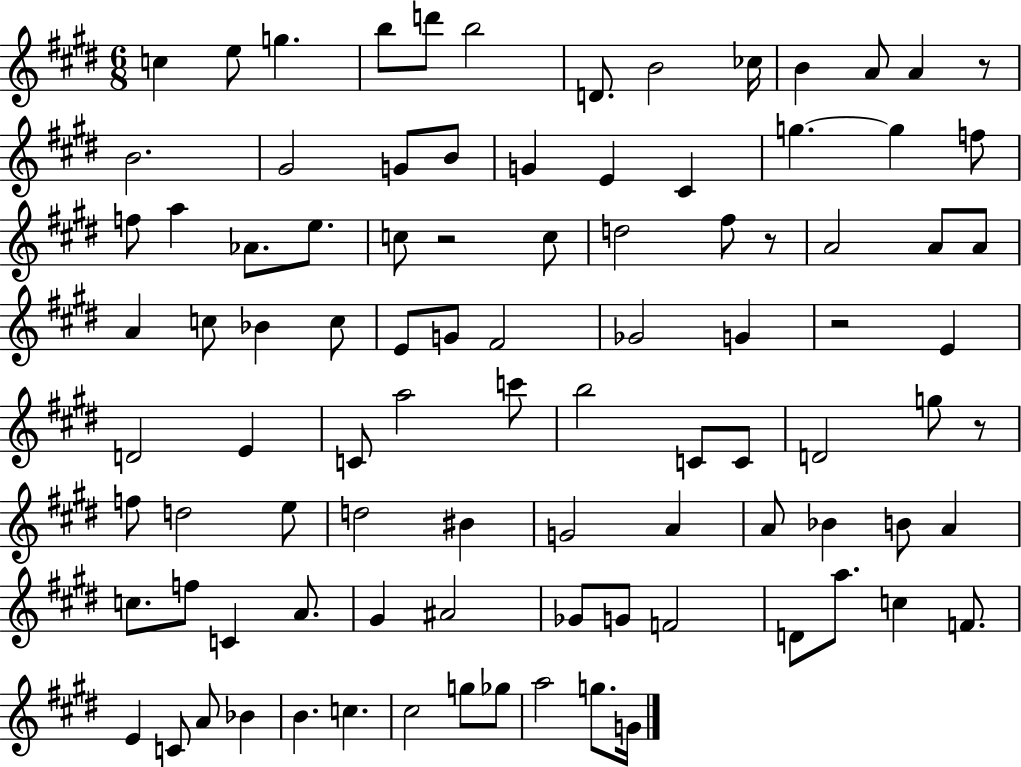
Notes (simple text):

C5/q E5/e G5/q. B5/e D6/e B5/h D4/e. B4/h Cb5/s B4/q A4/e A4/q R/e B4/h. G#4/h G4/e B4/e G4/q E4/q C#4/q G5/q. G5/q F5/e F5/e A5/q Ab4/e. E5/e. C5/e R/h C5/e D5/h F#5/e R/e A4/h A4/e A4/e A4/q C5/e Bb4/q C5/e E4/e G4/e F#4/h Gb4/h G4/q R/h E4/q D4/h E4/q C4/e A5/h C6/e B5/h C4/e C4/e D4/h G5/e R/e F5/e D5/h E5/e D5/h B#4/q G4/h A4/q A4/e Bb4/q B4/e A4/q C5/e. F5/e C4/q A4/e. G#4/q A#4/h Gb4/e G4/e F4/h D4/e A5/e. C5/q F4/e. E4/q C4/e A4/e Bb4/q B4/q. C5/q. C#5/h G5/e Gb5/e A5/h G5/e. G4/s